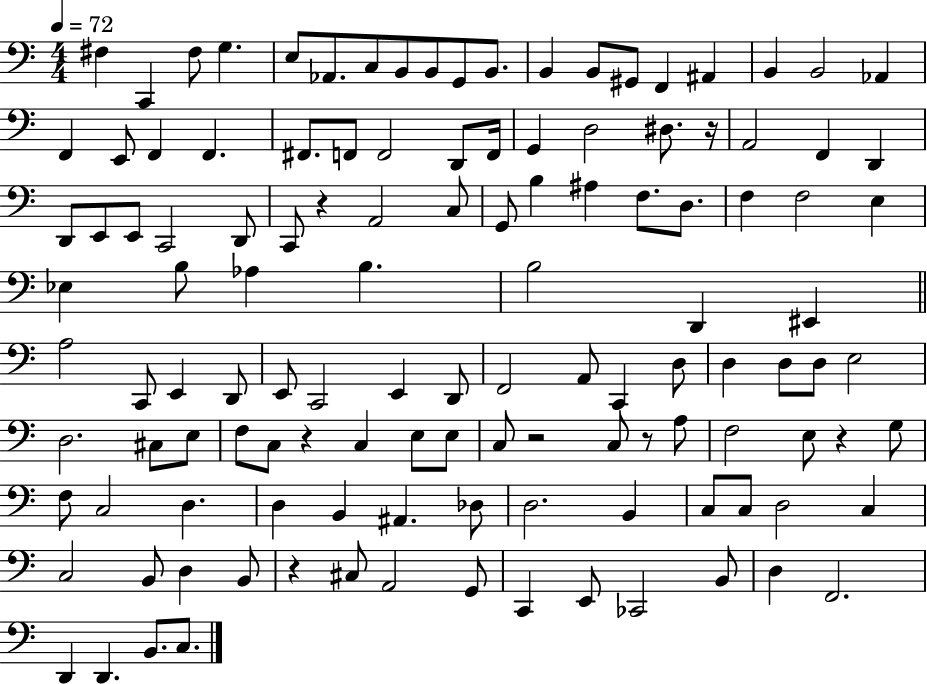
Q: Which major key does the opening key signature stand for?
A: C major